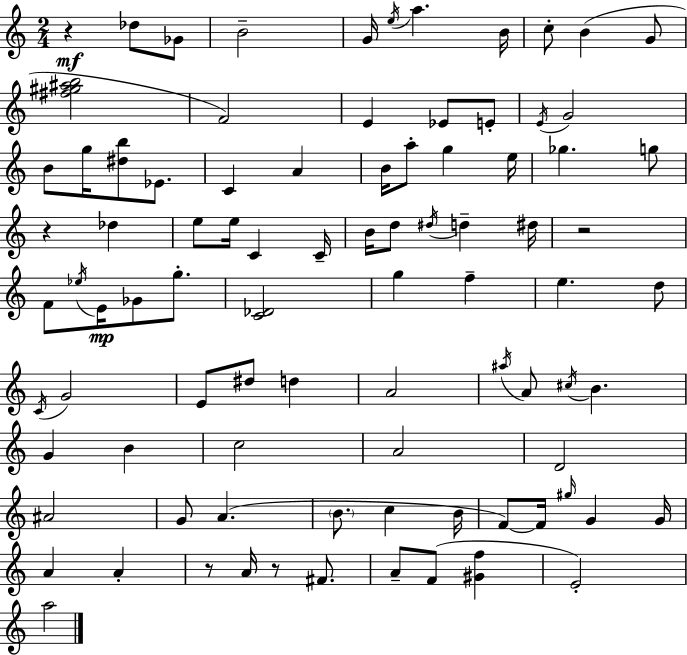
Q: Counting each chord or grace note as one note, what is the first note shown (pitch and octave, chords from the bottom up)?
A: Db5